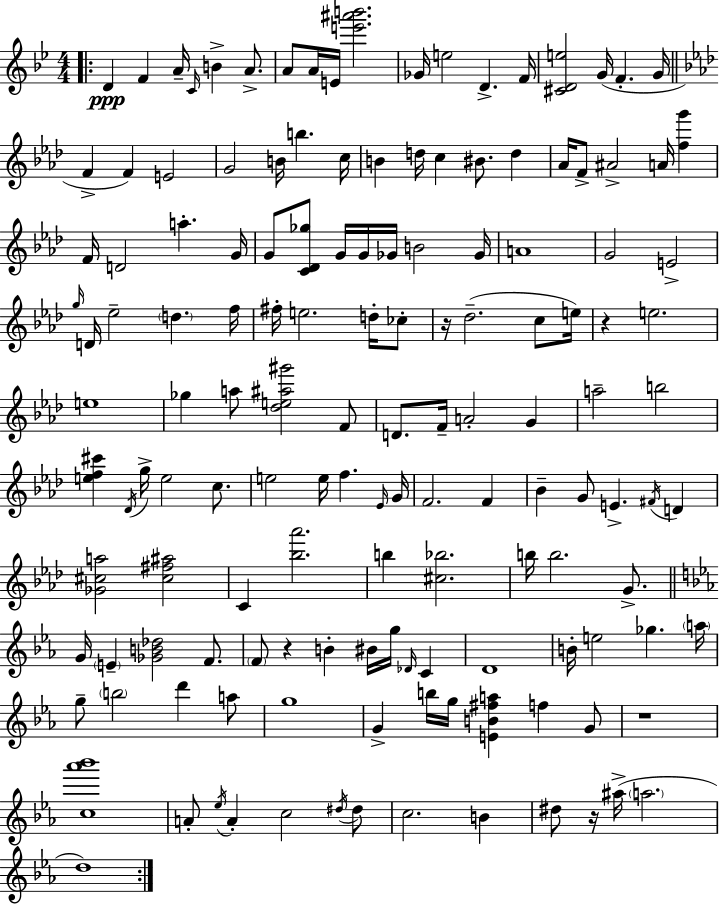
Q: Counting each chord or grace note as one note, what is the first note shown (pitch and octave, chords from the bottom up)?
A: D4